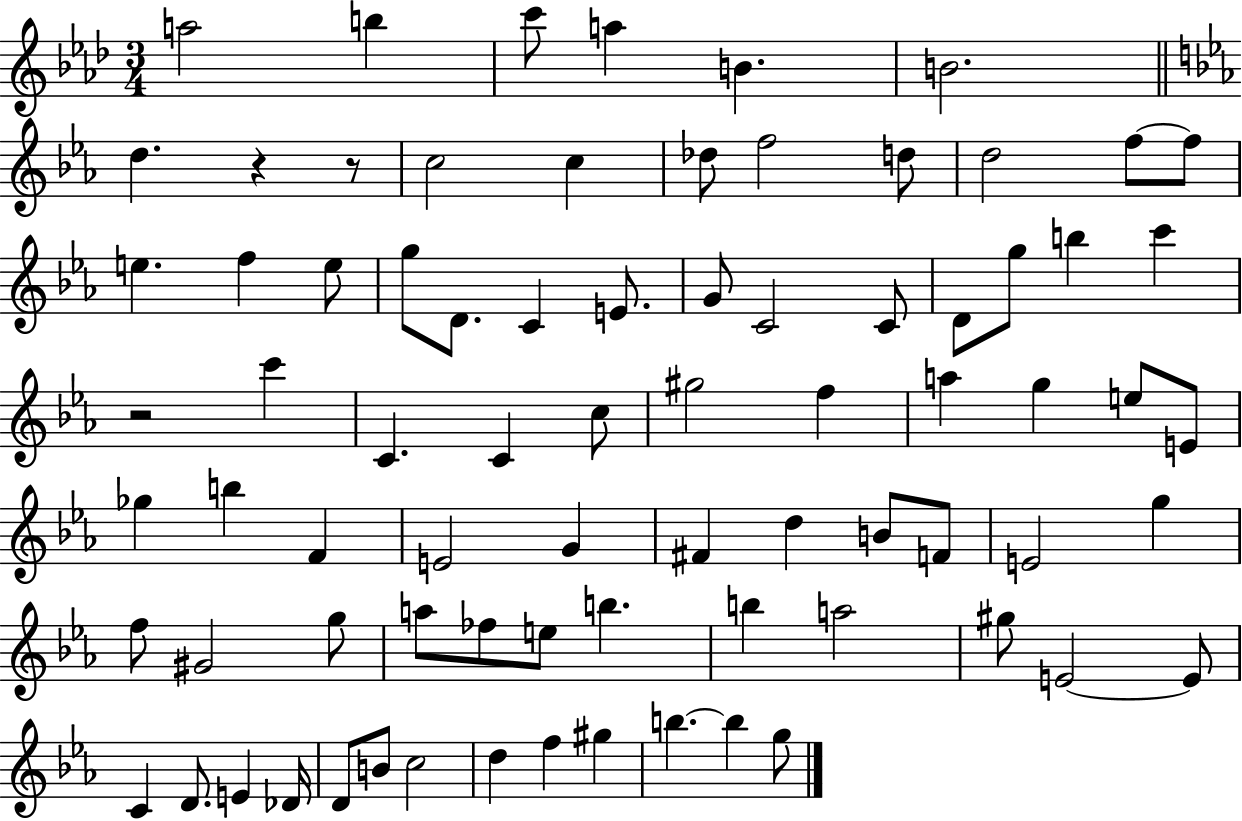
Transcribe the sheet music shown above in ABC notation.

X:1
T:
M:3/4
L:1/8
K:Ab
=a4 =b2 | c' =a2 =B3 | =B6 ||
K:Eb
d3 z2 z | c4 c2 | _d f4 =d | d4 f- f |
=e3 f2 =e | g D3/2 C2 =E3/2 | G C4 C | D g =b2 c'2 |
z4 c'2 | C3 C2 c | ^g4 f2 | =a2 g2 =e =E |
_g2 =b2 F2 | =E4 G2 | ^F2 d2 =B =F | =E4 g2 |
f ^G4 =g | =a _f =e =b3 | =b2 =a4 | ^g =E4- =E |
C2 D3/2 =E2 _D/2 | D =B c4 | d2 f2 ^g2 | =b3- =b2 g |]